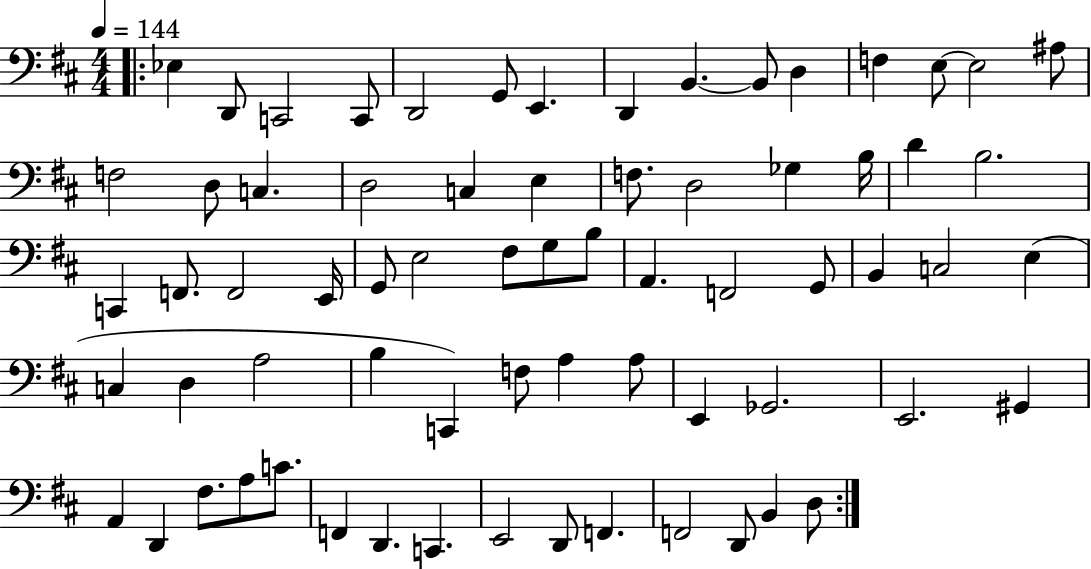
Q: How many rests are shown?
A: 0